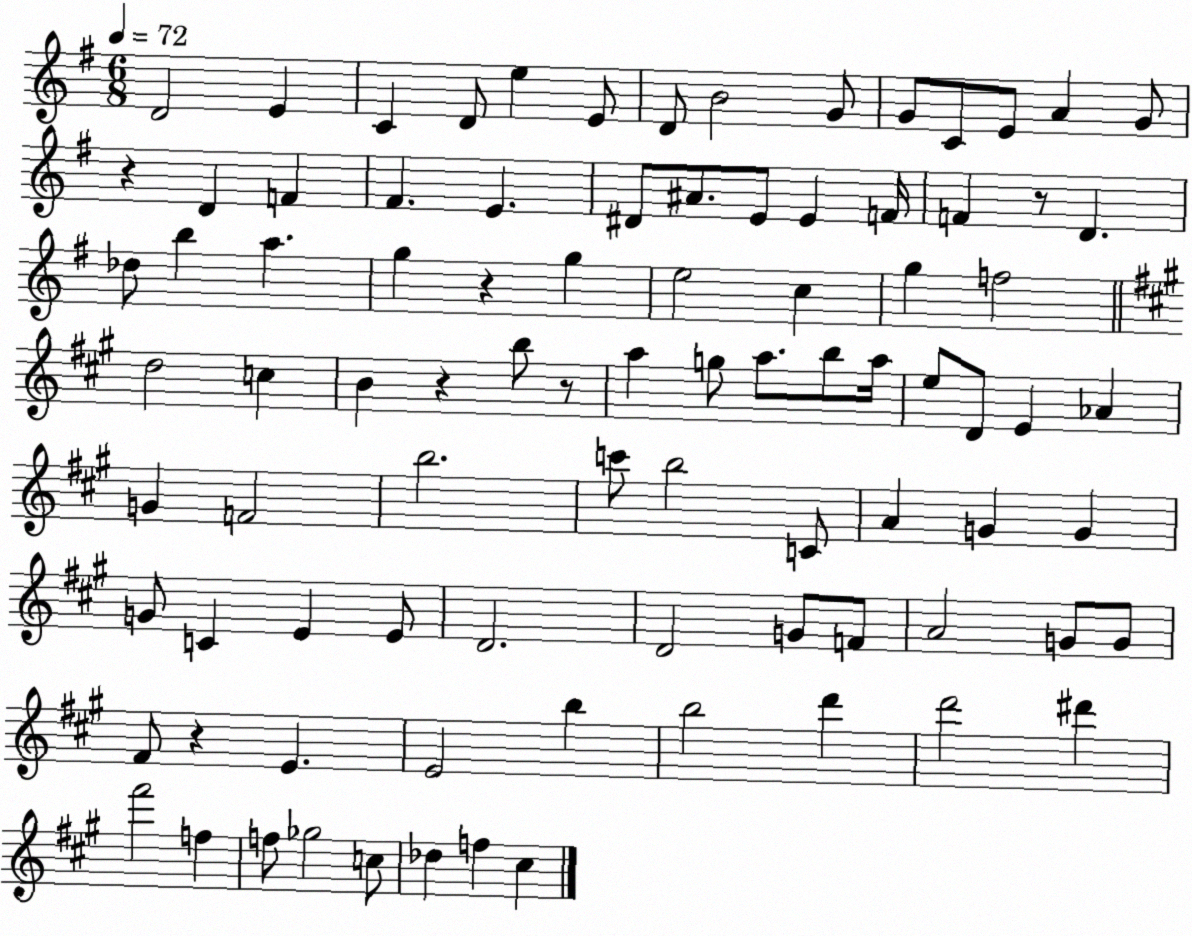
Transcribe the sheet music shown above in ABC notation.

X:1
T:
M:6/8
L:1/8
Q:1/4=72
K:G
D4 E2 | C2 D e2 E | D B4 G | G C E A2 G |
z2 D2 =F2 | F3 E3 | ^D ^A3/2 E E2 =F/2 | =F2 z D3 |
_d b2 a3 | g2 z2 g2 | e4 c2 | g2 =f4 ||
K:A
d4 =c2 | B2 z2 b z | a2 =g a3/2 b a/2 | e D E2 _A2 |
=G2 =F4 | b6 | =c' b4 =C | A2 =G2 =G2 |
=G =C2 E2 E | D6 | D4 =G =F | A4 =G =G |
F z2 E3 | E4 b2 | b4 d'2 | d'4 ^d'2 |
f'4 =f2 | =f _g4 =c | _d2 =f2 c2 |]